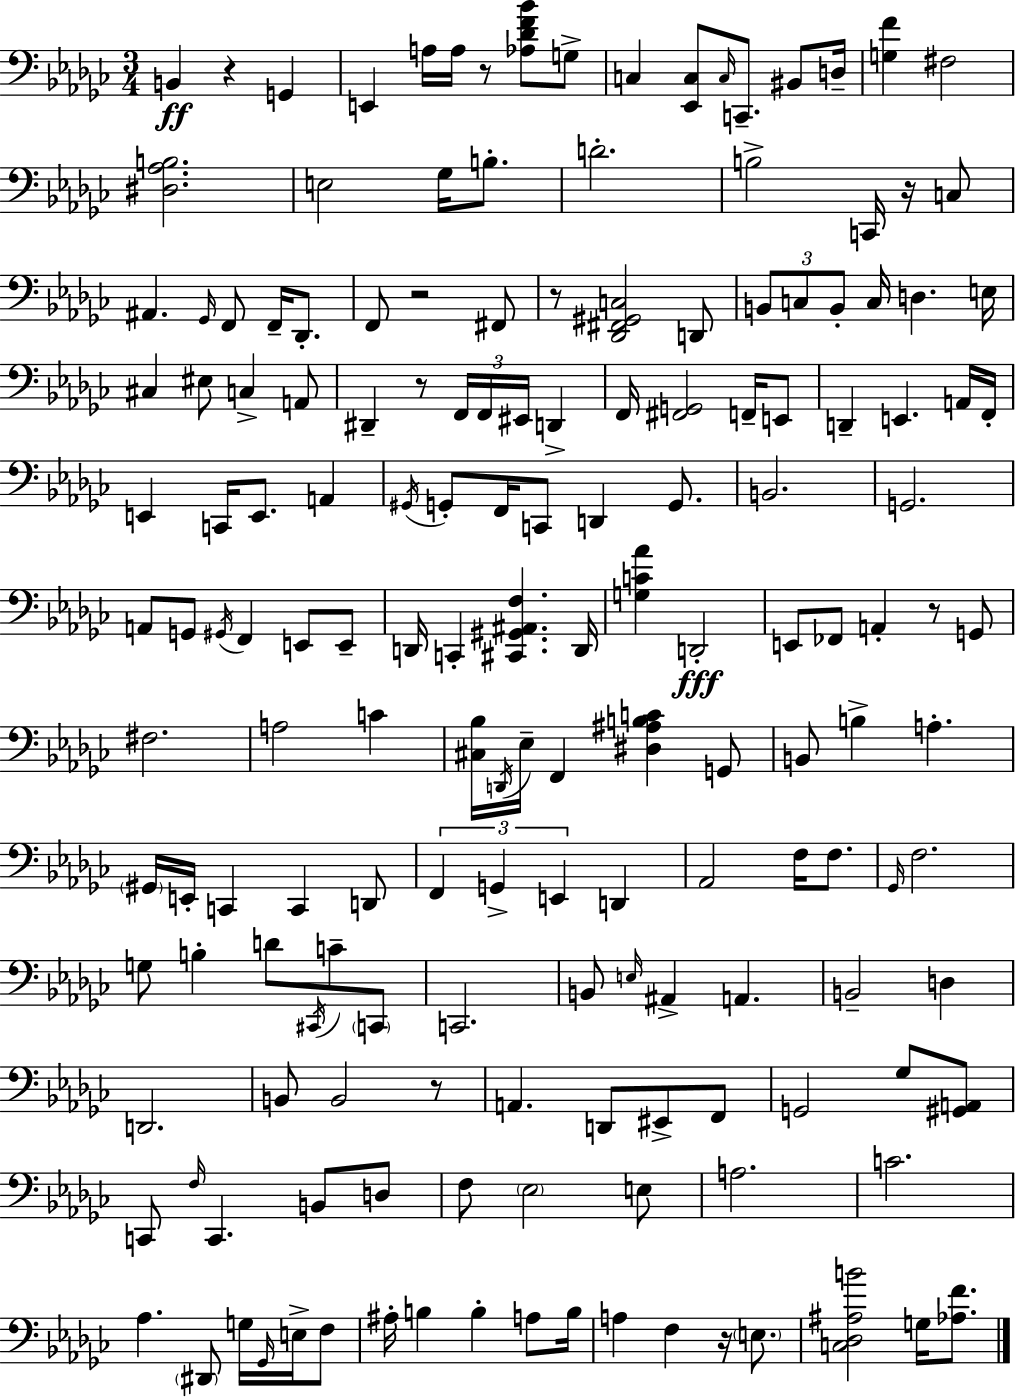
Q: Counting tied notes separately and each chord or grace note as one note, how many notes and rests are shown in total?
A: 168